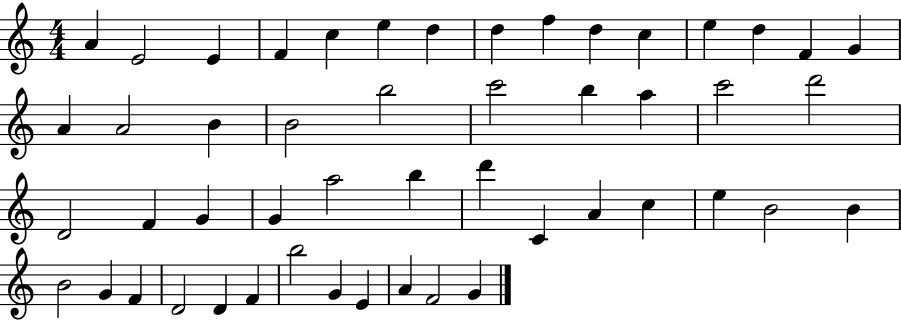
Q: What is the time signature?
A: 4/4